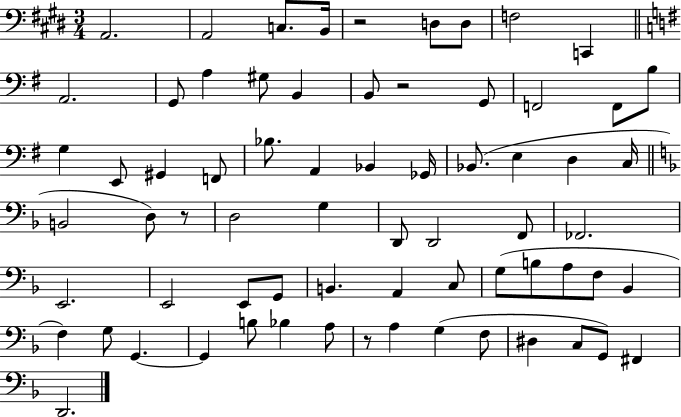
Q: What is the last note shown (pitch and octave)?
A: D2